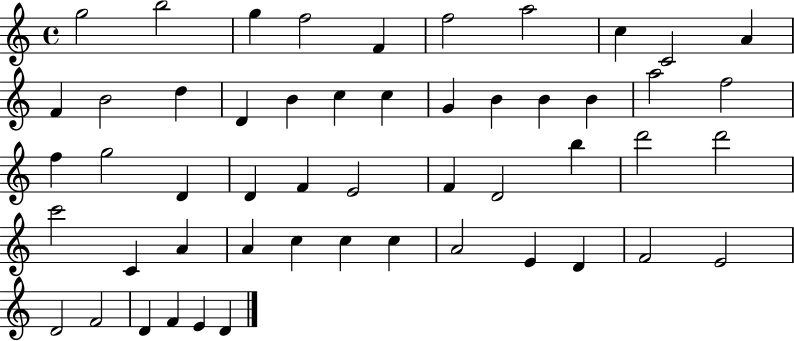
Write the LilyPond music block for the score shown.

{
  \clef treble
  \time 4/4
  \defaultTimeSignature
  \key c \major
  g''2 b''2 | g''4 f''2 f'4 | f''2 a''2 | c''4 c'2 a'4 | \break f'4 b'2 d''4 | d'4 b'4 c''4 c''4 | g'4 b'4 b'4 b'4 | a''2 f''2 | \break f''4 g''2 d'4 | d'4 f'4 e'2 | f'4 d'2 b''4 | d'''2 d'''2 | \break c'''2 c'4 a'4 | a'4 c''4 c''4 c''4 | a'2 e'4 d'4 | f'2 e'2 | \break d'2 f'2 | d'4 f'4 e'4 d'4 | \bar "|."
}